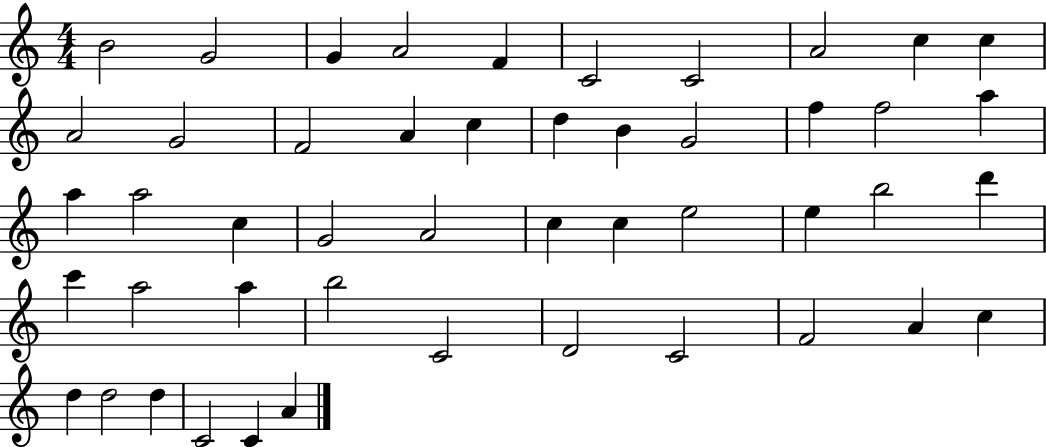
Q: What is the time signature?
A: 4/4